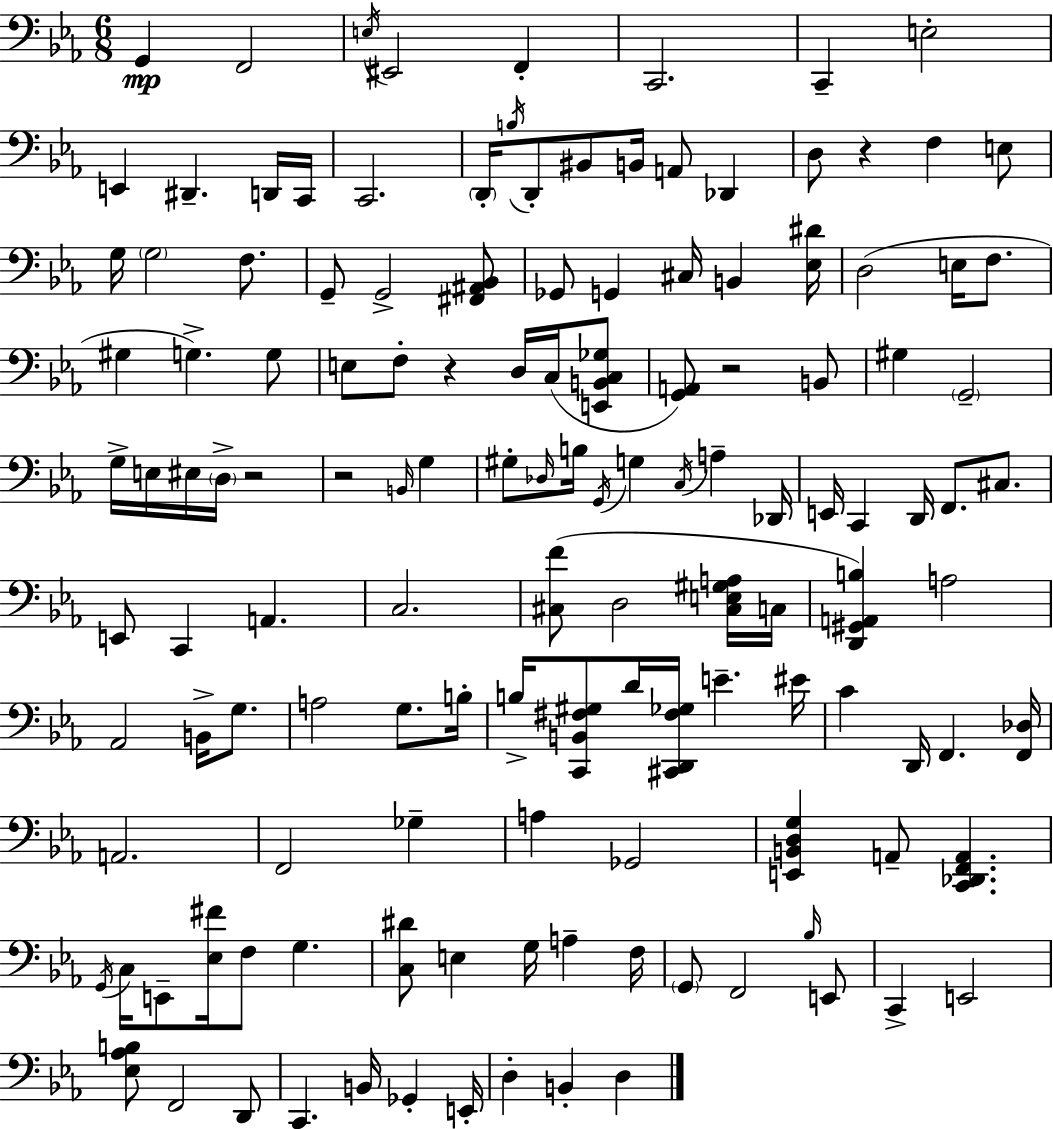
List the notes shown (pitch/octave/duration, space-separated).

G2/q F2/h {E3/s} E#2/h F2/q C2/h. C2/q E3/h E2/q D#2/q. D2/s C2/s C2/h. D2/s {B3/s} D2/e B#2/e B2/s A2/e Db2/q D3/e R/q F3/q E3/e G3/s G3/h F3/e. G2/e G2/h [F#2,A#2,Bb2]/e Gb2/e G2/q C#3/s B2/q [Eb3,D#4]/s D3/h E3/s F3/e. G#3/q G3/q. G3/e E3/e F3/e R/q D3/s C3/s [E2,B2,C3,Gb3]/e [G2,A2]/e R/h B2/e G#3/q G2/h G3/s E3/s E#3/s D3/s R/h R/h {B2/s} G3/q G#3/e {Db3/s} B3/s {G2/s} G3/q {C3/s} A3/q Db2/s E2/s C2/q D2/s F2/e. C#3/e. E2/e C2/q A2/q. C3/h. [C#3,F4]/e D3/h [C#3,E3,G#3,A3]/s C3/s [D2,G#2,A2,B3]/q A3/h Ab2/h B2/s G3/e. A3/h G3/e. B3/s B3/s [C2,B2,F#3,G#3]/e D4/s [C#2,D2,F#3,Gb3]/s E4/q. E#4/s C4/q D2/s F2/q. [F2,Db3]/s A2/h. F2/h Gb3/q A3/q Gb2/h [E2,B2,D3,G3]/q A2/e [C2,Db2,F2,A2]/q. {G2/s} C3/s E2/e [Eb3,F#4]/s F3/e G3/q. [C3,D#4]/e E3/q G3/s A3/q F3/s G2/e F2/h {Bb3/s} E2/e C2/q E2/h [Eb3,Ab3,B3]/e F2/h D2/e C2/q. B2/s Gb2/q E2/s D3/q B2/q D3/q